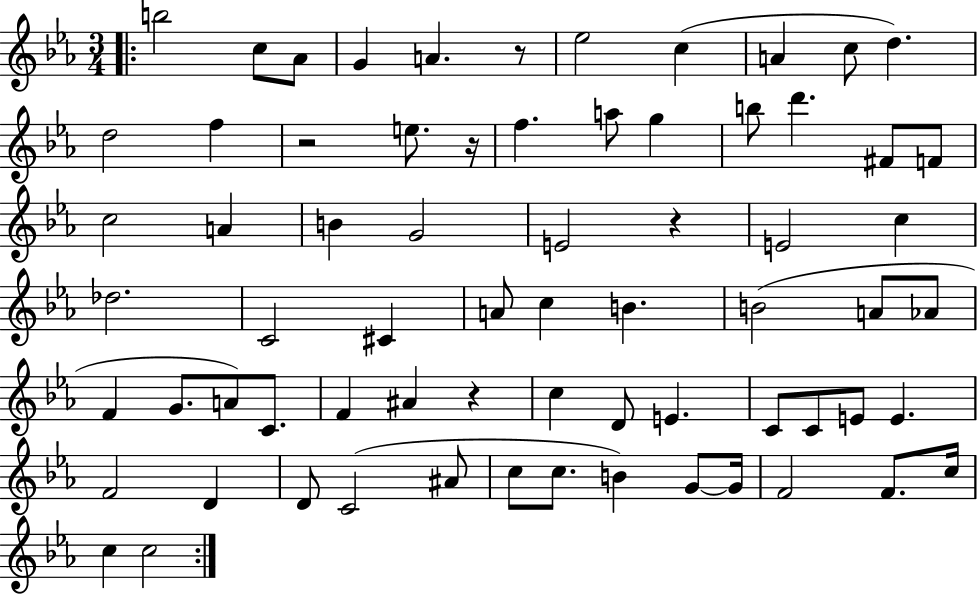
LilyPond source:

{
  \clef treble
  \numericTimeSignature
  \time 3/4
  \key ees \major
  \repeat volta 2 { \bar ".|:" b''2 c''8 aes'8 | g'4 a'4. r8 | ees''2 c''4( | a'4 c''8 d''4.) | \break d''2 f''4 | r2 e''8. r16 | f''4. a''8 g''4 | b''8 d'''4. fis'8 f'8 | \break c''2 a'4 | b'4 g'2 | e'2 r4 | e'2 c''4 | \break des''2. | c'2 cis'4 | a'8 c''4 b'4. | b'2( a'8 aes'8 | \break f'4 g'8. a'8) c'8. | f'4 ais'4 r4 | c''4 d'8 e'4. | c'8 c'8 e'8 e'4. | \break f'2 d'4 | d'8 c'2( ais'8 | c''8 c''8. b'4) g'8~ g'16 | f'2 f'8. c''16 | \break c''4 c''2 | }
}